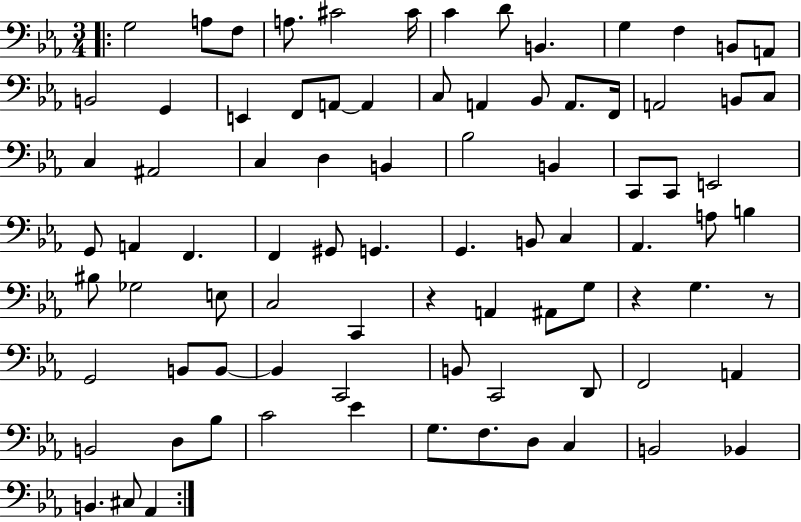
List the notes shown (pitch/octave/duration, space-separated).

G3/h A3/e F3/e A3/e. C#4/h C#4/s C4/q D4/e B2/q. G3/q F3/q B2/e A2/e B2/h G2/q E2/q F2/e A2/e A2/q C3/e A2/q Bb2/e A2/e. F2/s A2/h B2/e C3/e C3/q A#2/h C3/q D3/q B2/q Bb3/h B2/q C2/e C2/e E2/h G2/e A2/q F2/q. F2/q G#2/e G2/q. G2/q. B2/e C3/q Ab2/q. A3/e B3/q B#3/e Gb3/h E3/e C3/h C2/q R/q A2/q A#2/e G3/e R/q G3/q. R/e G2/h B2/e B2/e B2/q C2/h B2/e C2/h D2/e F2/h A2/q B2/h D3/e Bb3/e C4/h Eb4/q G3/e. F3/e. D3/e C3/q B2/h Bb2/q B2/q. C#3/e Ab2/q